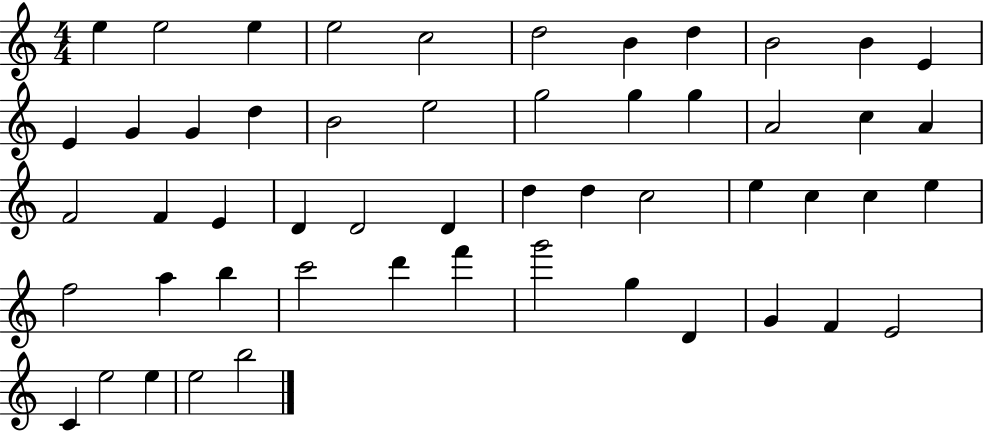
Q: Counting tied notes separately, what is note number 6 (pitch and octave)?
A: D5